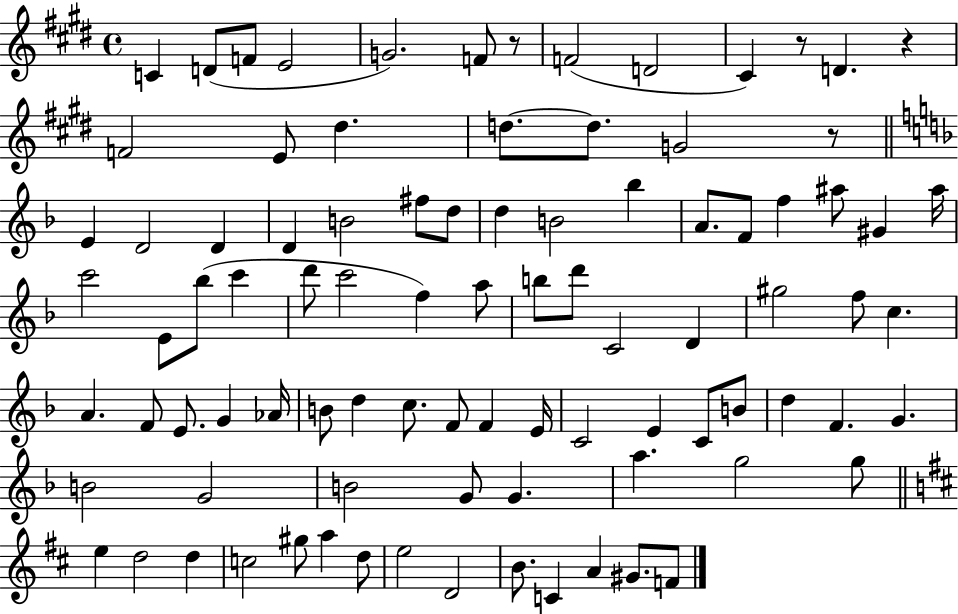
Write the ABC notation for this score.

X:1
T:
M:C
L:1/8
K:E
=C2 (=D =F E4 | =G6) =F z | (=F4 =D4 | C2) z =D3 z2 |
=F4 E d3 | =d3/2- =d3/2 =G4 z ||
K:F
E2 D4 D2 | D2 =B4 ^f d | d2 =B4 _b2 | A3/2 F f2 ^a ^G2 ^a/2 |
c'4 E (b c'2 | d' c'4 f2) a | =b d' C4 D2 | ^g4 f c3 |
A3 F E3/2 G2 _A/2 | =B d2 c3/2 F F2 E/2 | C4 E2 C =B | d2 F3 G3 |
=B4 G4 | =B4 G G3 | a3 g4 g ||
K:D
e2 d4 d2 | =c4 ^g a2 d | e4 D4 | B3/2 =C2 A2 ^G3/2 =F |]